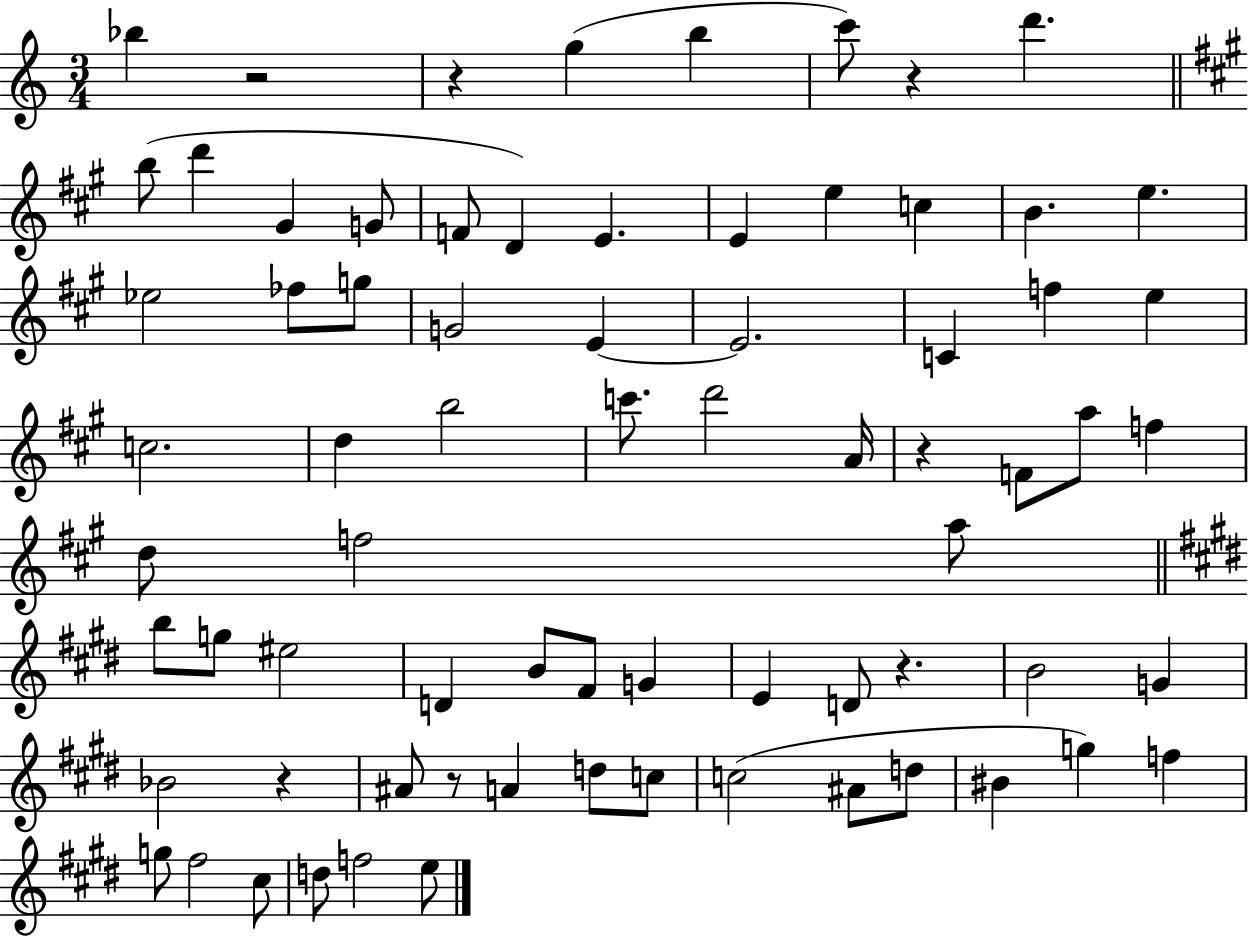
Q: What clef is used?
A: treble